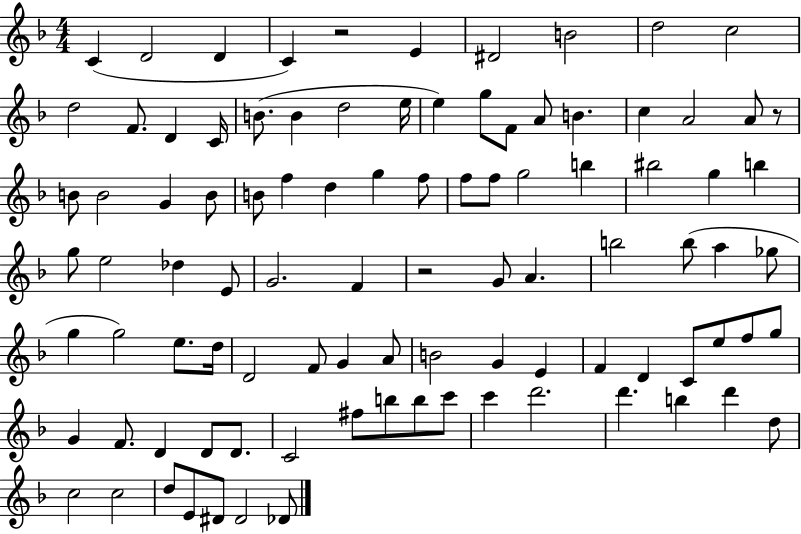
C4/q D4/h D4/q C4/q R/h E4/q D#4/h B4/h D5/h C5/h D5/h F4/e. D4/q C4/s B4/e. B4/q D5/h E5/s E5/q G5/e F4/e A4/e B4/q. C5/q A4/h A4/e R/e B4/e B4/h G4/q B4/e B4/e F5/q D5/q G5/q F5/e F5/e F5/e G5/h B5/q B#5/h G5/q B5/q G5/e E5/h Db5/q E4/e G4/h. F4/q R/h G4/e A4/q. B5/h B5/e A5/q Gb5/e G5/q G5/h E5/e. D5/s D4/h F4/e G4/q A4/e B4/h G4/q E4/q F4/q D4/q C4/e E5/e F5/e G5/e G4/q F4/e. D4/q D4/e D4/e. C4/h F#5/e B5/e B5/e C6/e C6/q D6/h. D6/q. B5/q D6/q D5/e C5/h C5/h D5/e E4/e D#4/e D#4/h Db4/e